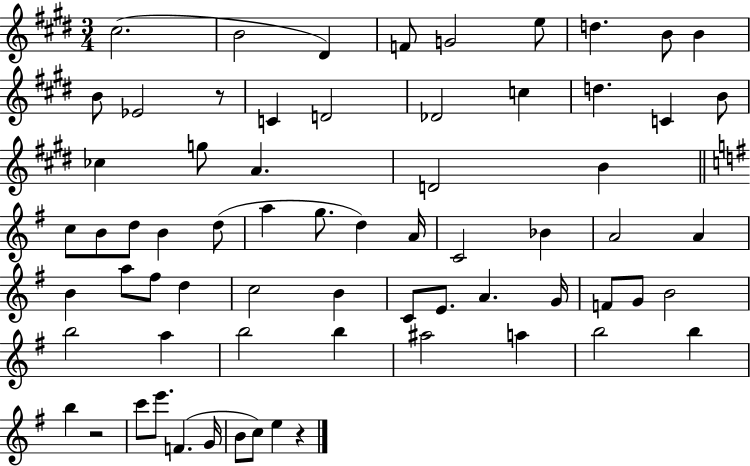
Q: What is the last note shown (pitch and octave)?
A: E5